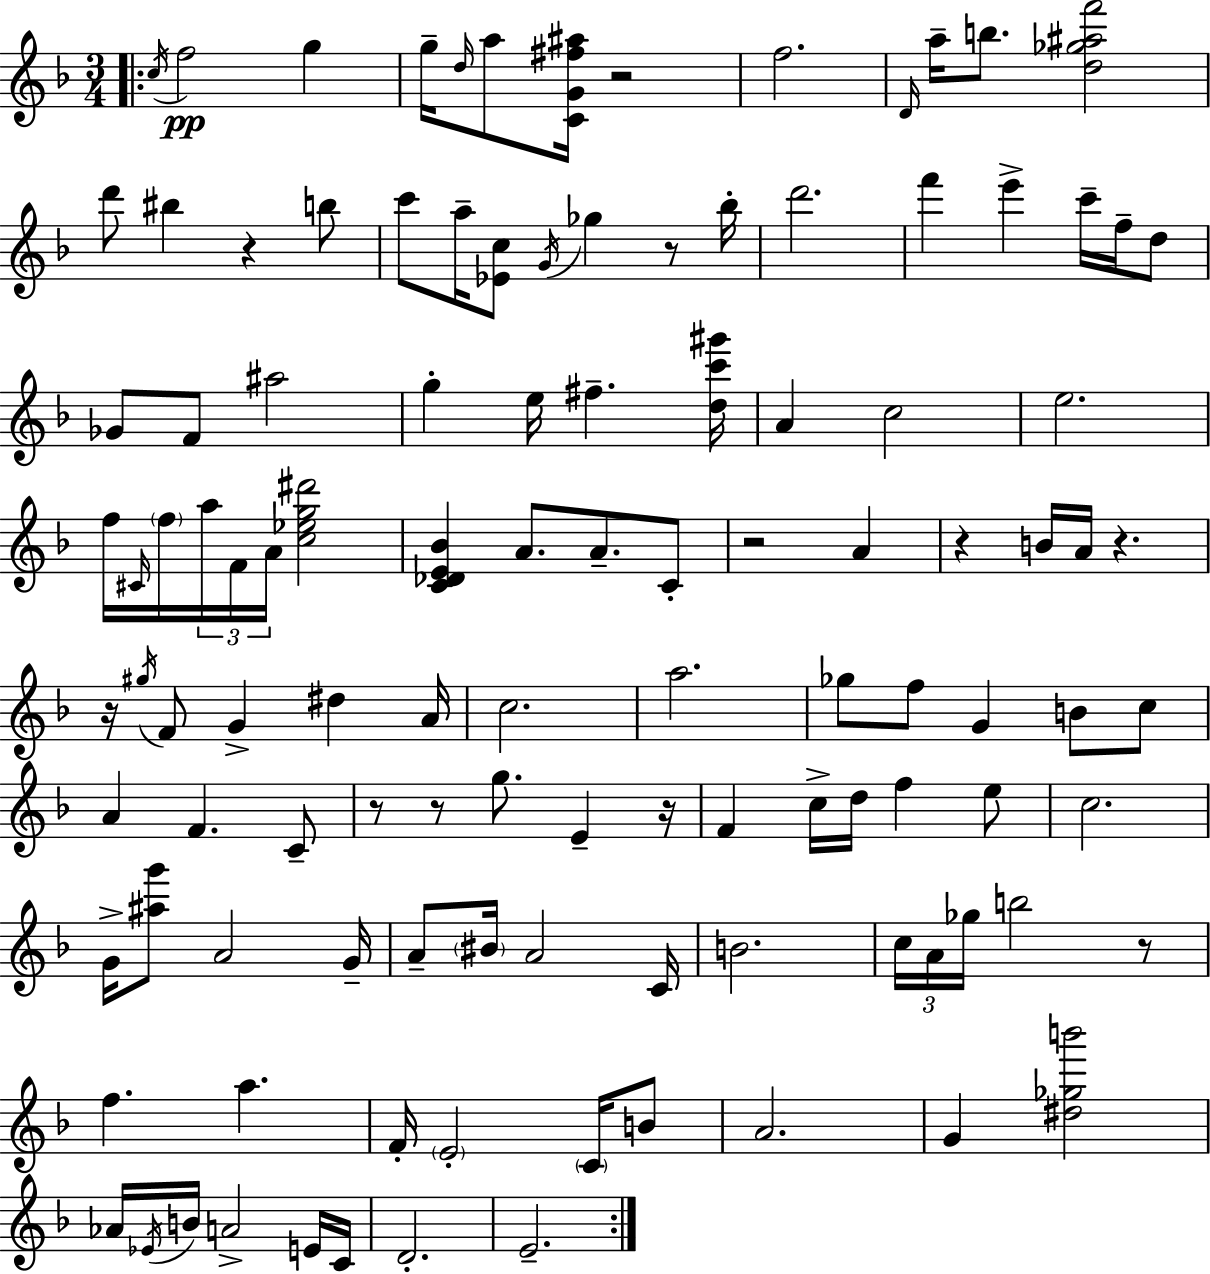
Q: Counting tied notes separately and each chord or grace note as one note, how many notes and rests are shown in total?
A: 115